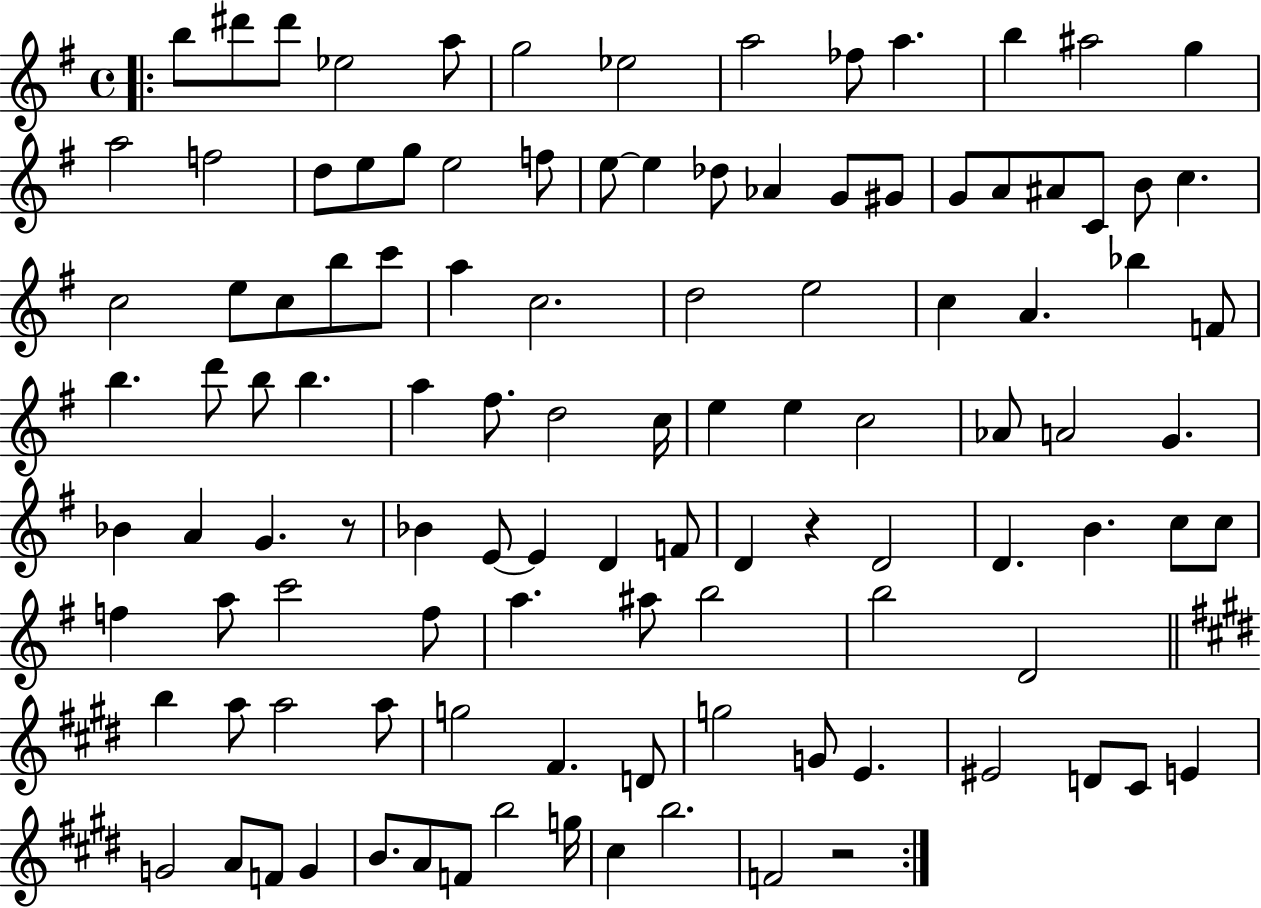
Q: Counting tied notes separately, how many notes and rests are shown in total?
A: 111